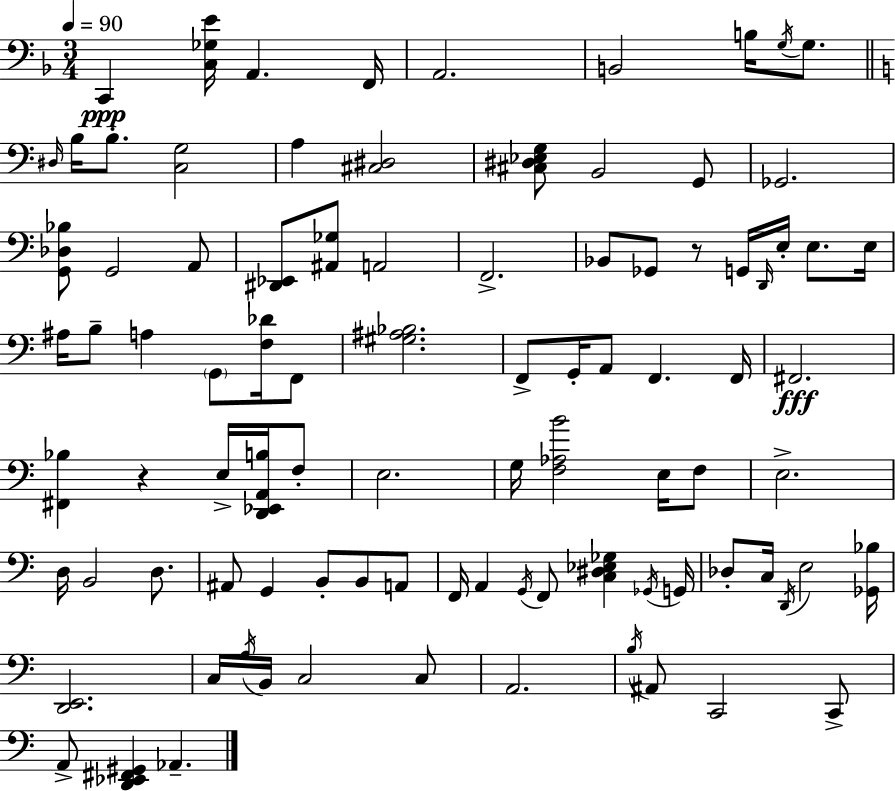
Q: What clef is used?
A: bass